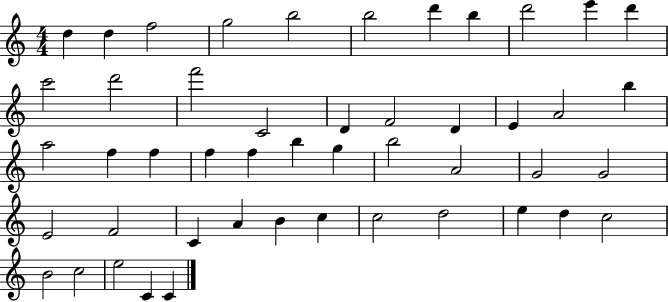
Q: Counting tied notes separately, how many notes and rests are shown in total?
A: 48